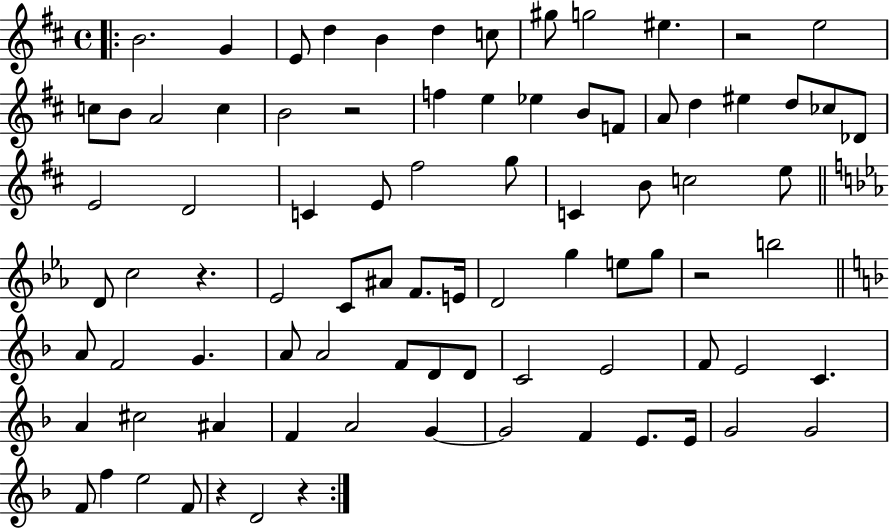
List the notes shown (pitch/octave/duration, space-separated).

B4/h. G4/q E4/e D5/q B4/q D5/q C5/e G#5/e G5/h E#5/q. R/h E5/h C5/e B4/e A4/h C5/q B4/h R/h F5/q E5/q Eb5/q B4/e F4/e A4/e D5/q E#5/q D5/e Cb5/e Db4/e E4/h D4/h C4/q E4/e F#5/h G5/e C4/q B4/e C5/h E5/e D4/e C5/h R/q. Eb4/h C4/e A#4/e F4/e. E4/s D4/h G5/q E5/e G5/e R/h B5/h A4/e F4/h G4/q. A4/e A4/h F4/e D4/e D4/e C4/h E4/h F4/e E4/h C4/q. A4/q C#5/h A#4/q F4/q A4/h G4/q G4/h F4/q E4/e. E4/s G4/h G4/h F4/e F5/q E5/h F4/e R/q D4/h R/q